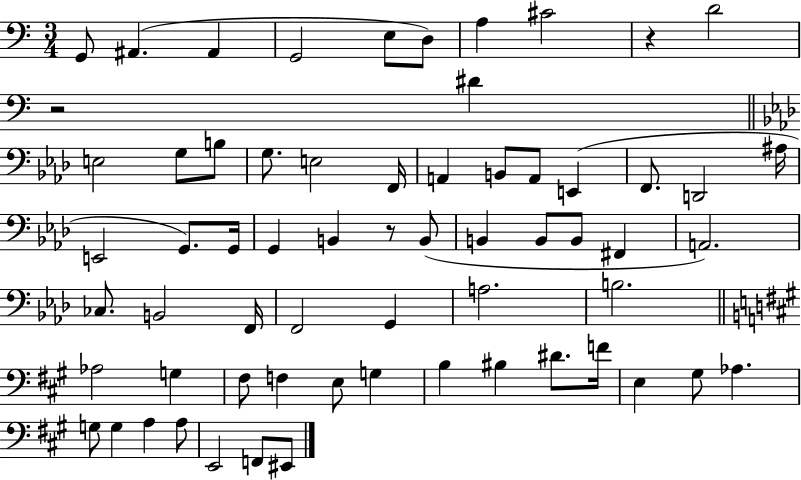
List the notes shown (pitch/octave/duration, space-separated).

G2/e A#2/q. A#2/q G2/h E3/e D3/e A3/q C#4/h R/q D4/h R/h D#4/q E3/h G3/e B3/e G3/e. E3/h F2/s A2/q B2/e A2/e E2/q F2/e. D2/h A#3/s E2/h G2/e. G2/s G2/q B2/q R/e B2/e B2/q B2/e B2/e F#2/q A2/h. Cb3/e. B2/h F2/s F2/h G2/q A3/h. B3/h. Ab3/h G3/q F#3/e F3/q E3/e G3/q B3/q B#3/q D#4/e. F4/s E3/q G#3/e Ab3/q. G3/e G3/q A3/q A3/e E2/h F2/e E#2/e